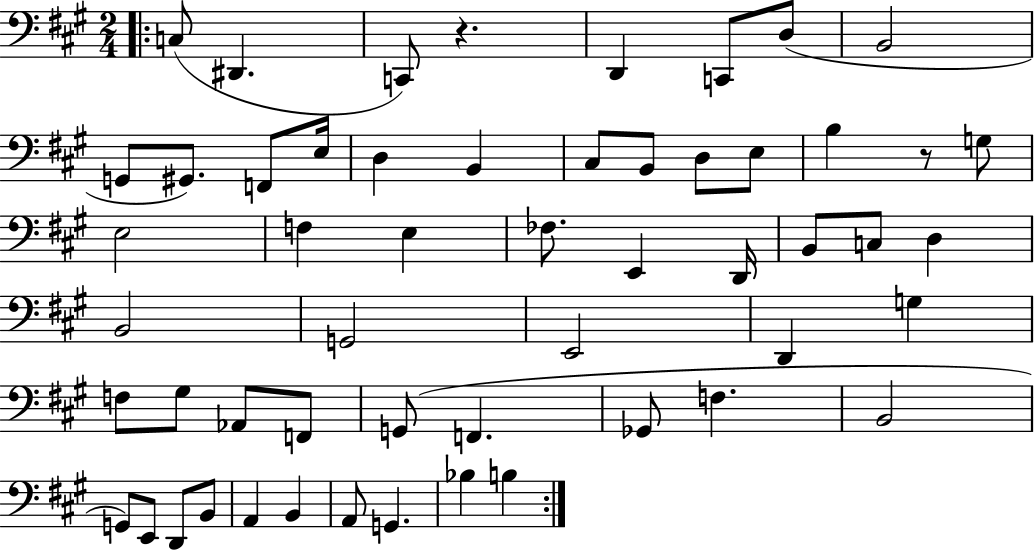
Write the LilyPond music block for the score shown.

{
  \clef bass
  \numericTimeSignature
  \time 2/4
  \key a \major
  \repeat volta 2 { \bar ".|:" c8( dis,4. | c,8) r4. | d,4 c,8 d8( | b,2 | \break g,8 gis,8.) f,8 e16 | d4 b,4 | cis8 b,8 d8 e8 | b4 r8 g8 | \break e2 | f4 e4 | fes8. e,4 d,16 | b,8 c8 d4 | \break b,2 | g,2 | e,2 | d,4 g4 | \break f8 gis8 aes,8 f,8 | g,8( f,4. | ges,8 f4. | b,2 | \break g,8) e,8 d,8 b,8 | a,4 b,4 | a,8 g,4. | bes4 b4 | \break }
}